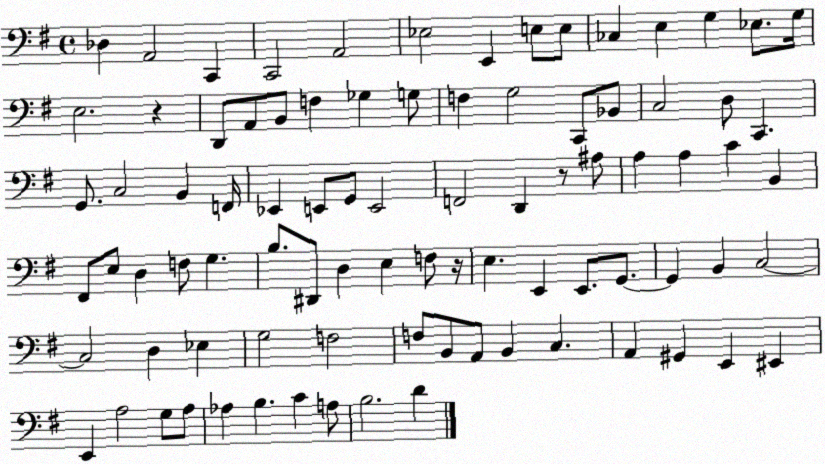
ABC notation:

X:1
T:
M:C
L:1/8
K:G clef=bass
_D,2 A,,4 C,,2 | C,,4 A,,4 | _E,4 =E,,2 =E, =E, | _C,2 E,2 G,2 _E,3/2 G,/2 |
E,6 z2 | D,, A,, B,, =F,2 _G,2 =G, | =F,2 G,4 C,, _B,, | C,4 D, C,,3 |
G,,3/2 C,4 B,,2 =F,,/2 | _E,,2 =E,, G,, =E,,4 | =F,,4 D,,2 z ^A, | A,2 A,2 C2 B,,2 |
F,, E, D,2 =F, G,3 | B,3/2 ^D,, =D,2 E,2 =F, z/2 | E,3 E,,2 E,,3/2 G,,3/2- | G,,2 B,,2 C,4- |
C,4 D,2 _E,2 | G,4 =F,4 | =F, B,, A,, B,,2 C,3 | A,,2 ^G,,2 E,,2 ^E,,2 |
E,,2 A,4 G, A, | _A,2 B,3 C2 =A, | B,6 D2 |]